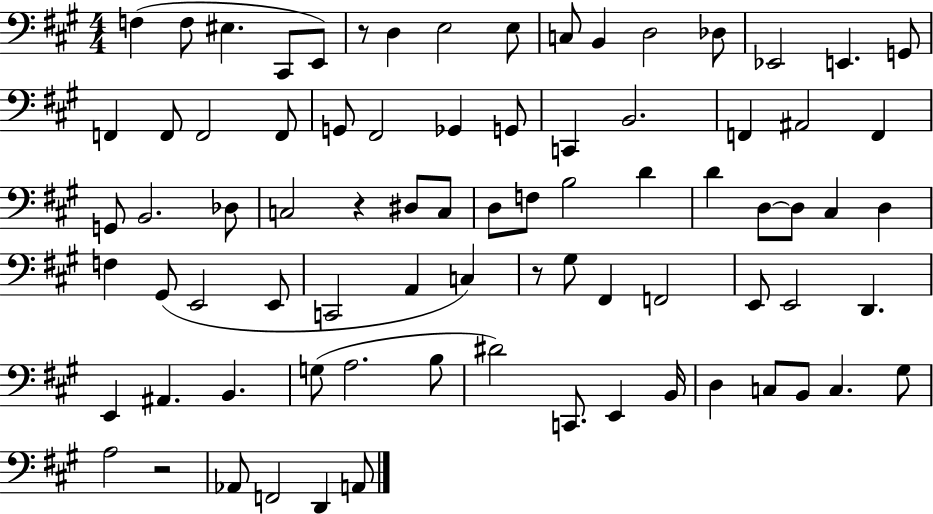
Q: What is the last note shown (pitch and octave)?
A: A2